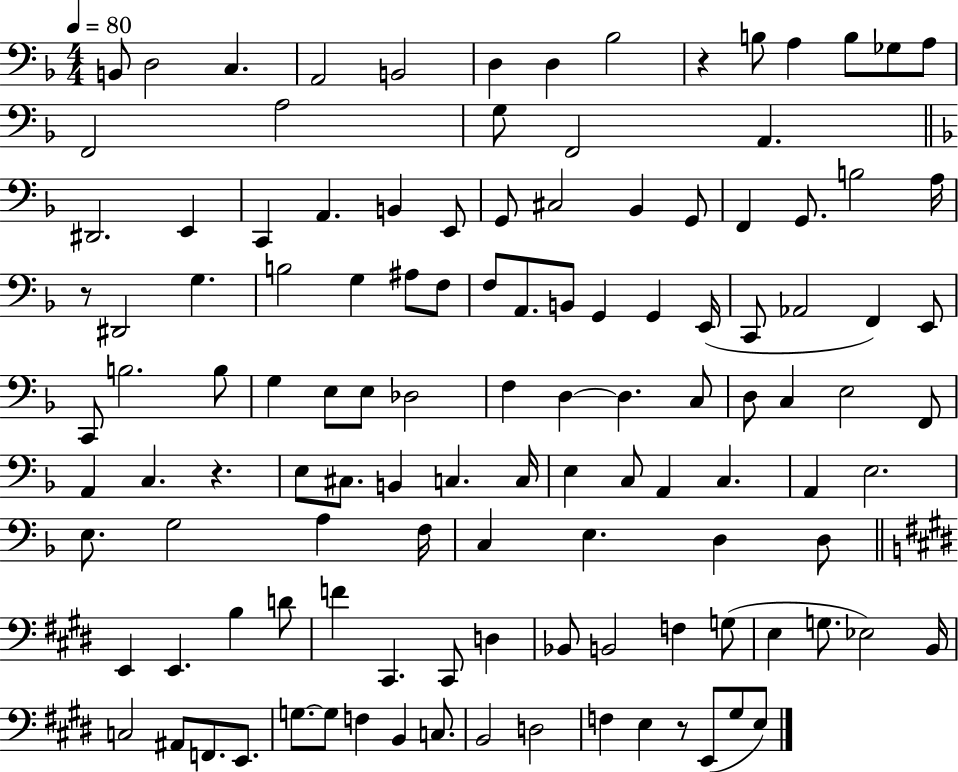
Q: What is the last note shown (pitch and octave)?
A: E3